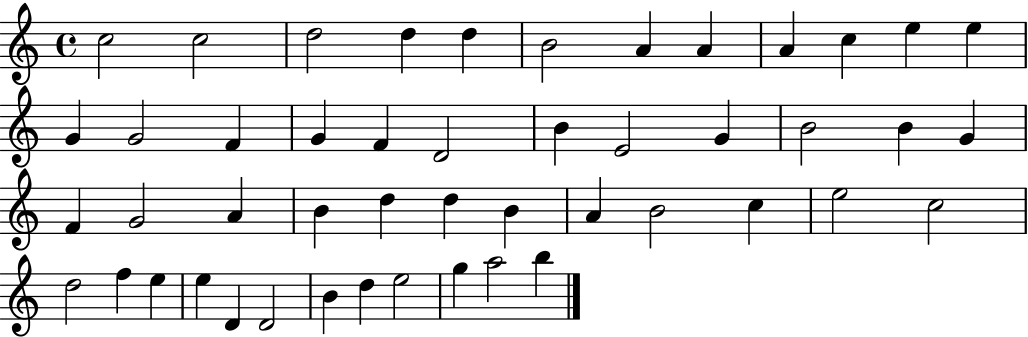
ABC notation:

X:1
T:
M:C
L:1/8
K:C
c4 c4 | d4 d2 d2 | B4 A2 A2 | A2 c2 e2 e2 |
G2 G4 F2 | G2 F2 D4 | B2 E4 G2 | B4 B2 G2 |
F2 G4 A2 | B2 d2 d2 B2 | A2 B4 c2 | e4 c4 |
d4 f2 e2 | e2 D2 D4 | B2 d2 e4 | g2 a4 b2 |]